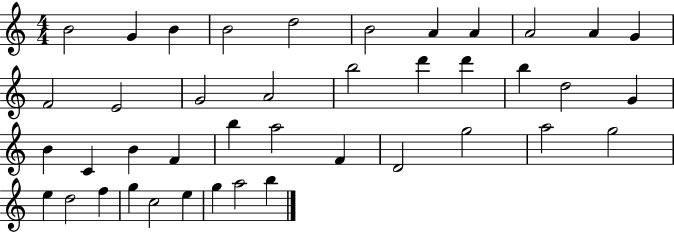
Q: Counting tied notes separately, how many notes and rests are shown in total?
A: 41